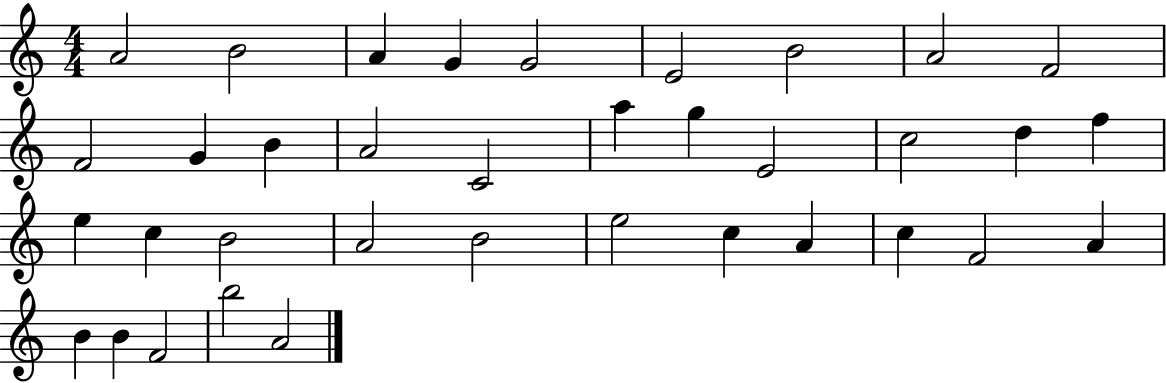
A4/h B4/h A4/q G4/q G4/h E4/h B4/h A4/h F4/h F4/h G4/q B4/q A4/h C4/h A5/q G5/q E4/h C5/h D5/q F5/q E5/q C5/q B4/h A4/h B4/h E5/h C5/q A4/q C5/q F4/h A4/q B4/q B4/q F4/h B5/h A4/h